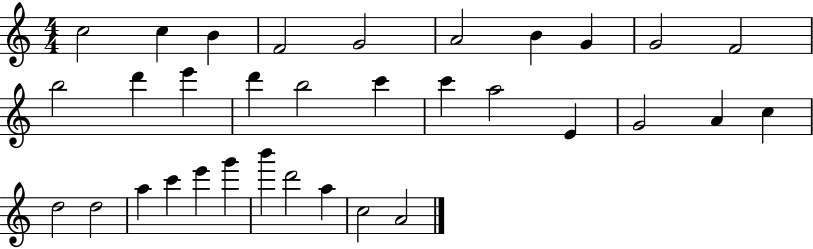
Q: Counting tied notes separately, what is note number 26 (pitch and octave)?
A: C6